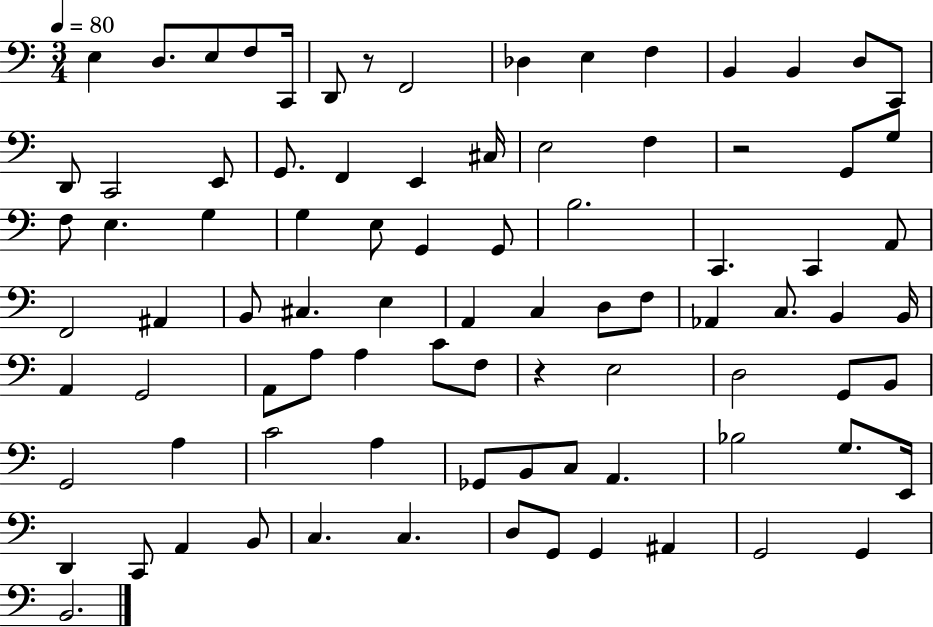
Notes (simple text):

E3/q D3/e. E3/e F3/e C2/s D2/e R/e F2/h Db3/q E3/q F3/q B2/q B2/q D3/e C2/e D2/e C2/h E2/e G2/e. F2/q E2/q C#3/s E3/h F3/q R/h G2/e G3/e F3/e E3/q. G3/q G3/q E3/e G2/q G2/e B3/h. C2/q. C2/q A2/e F2/h A#2/q B2/e C#3/q. E3/q A2/q C3/q D3/e F3/e Ab2/q C3/e. B2/q B2/s A2/q G2/h A2/e A3/e A3/q C4/e F3/e R/q E3/h D3/h G2/e B2/e G2/h A3/q C4/h A3/q Gb2/e B2/e C3/e A2/q. Bb3/h G3/e. E2/s D2/q C2/e A2/q B2/e C3/q. C3/q. D3/e G2/e G2/q A#2/q G2/h G2/q B2/h.